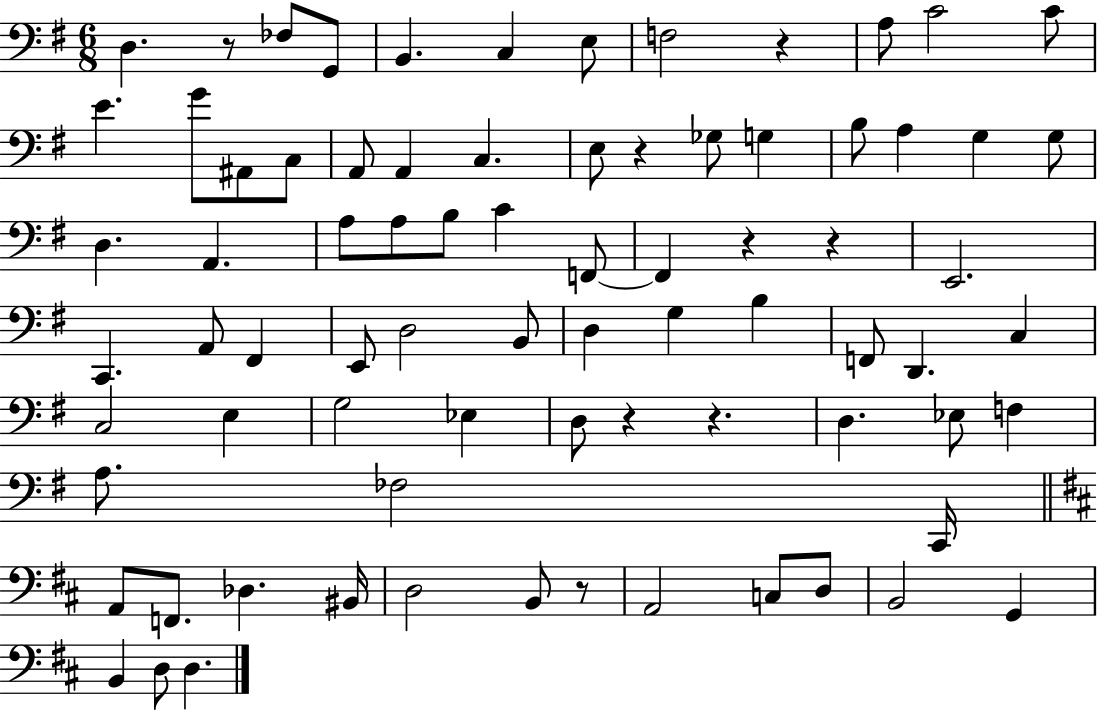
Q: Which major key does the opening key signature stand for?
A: G major